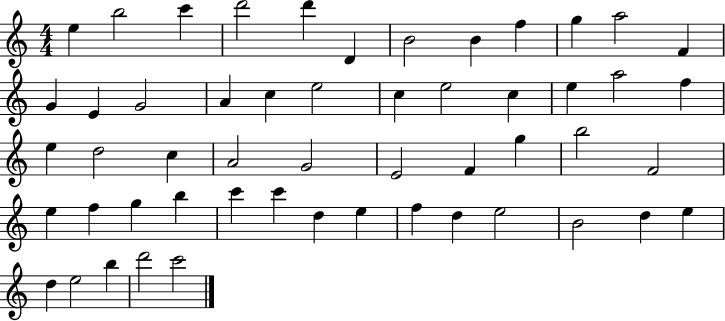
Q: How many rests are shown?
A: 0